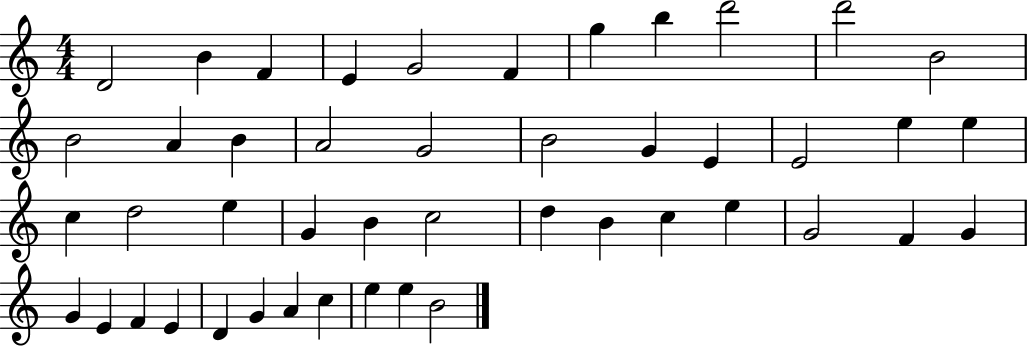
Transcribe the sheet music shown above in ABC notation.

X:1
T:
M:4/4
L:1/8
K:C
D4 B2 F2 | E2 G4 F2 | g2 b2 d'4 | d'4 B4 |
B4 A2 B2 | A4 G4 | B4 G2 E2 | E4 e2 e2 |
c2 d4 e2 | G2 B2 c4 | d2 B2 c2 e2 | G4 F2 G2 |
G2 E2 F2 E2 | D2 G2 A2 c2 | e2 e2 B4 |]